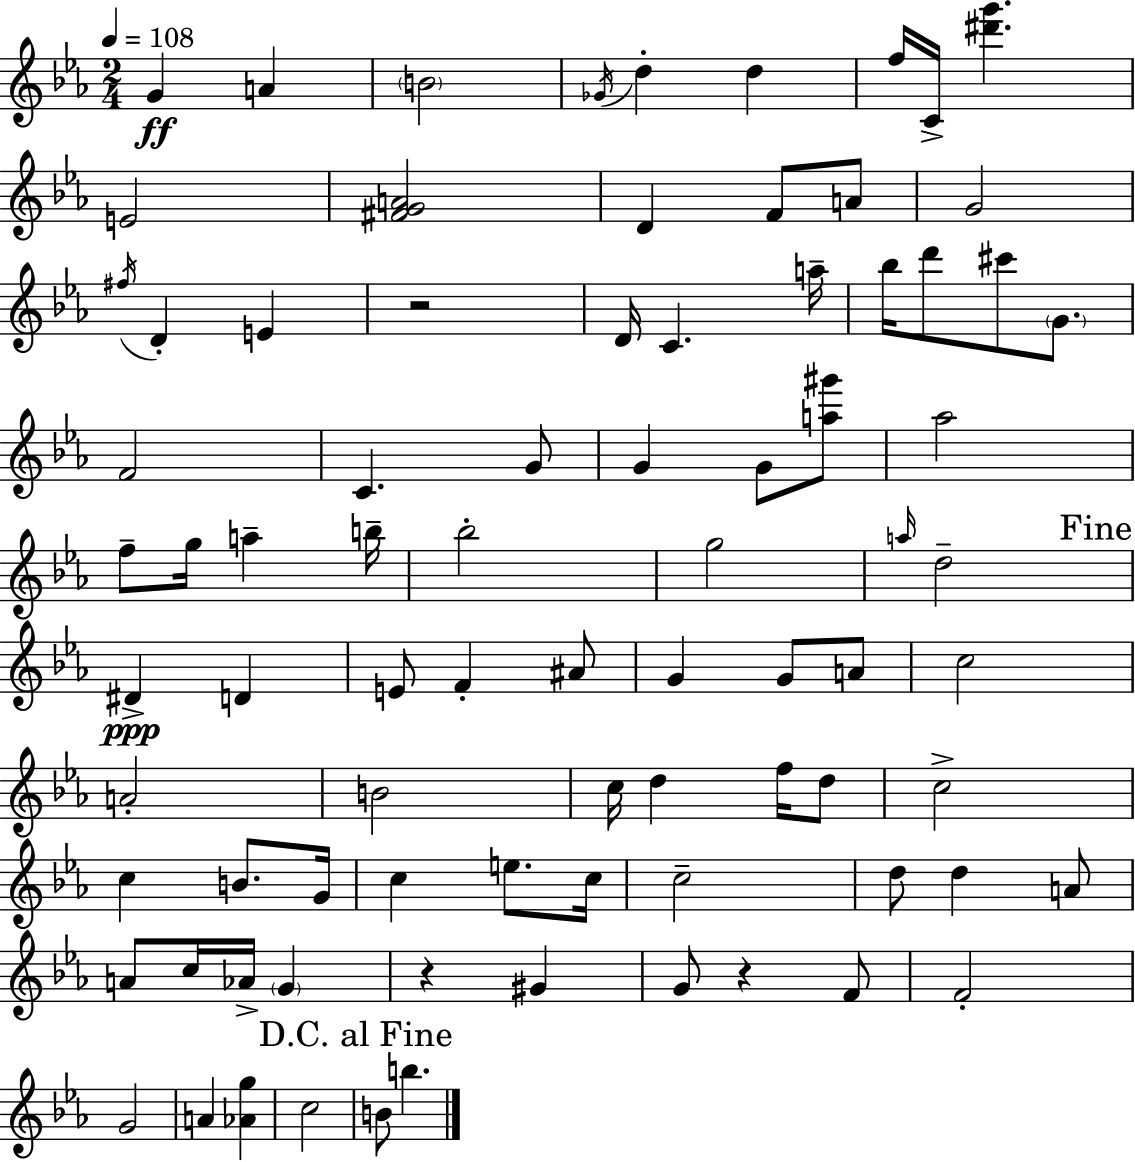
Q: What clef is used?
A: treble